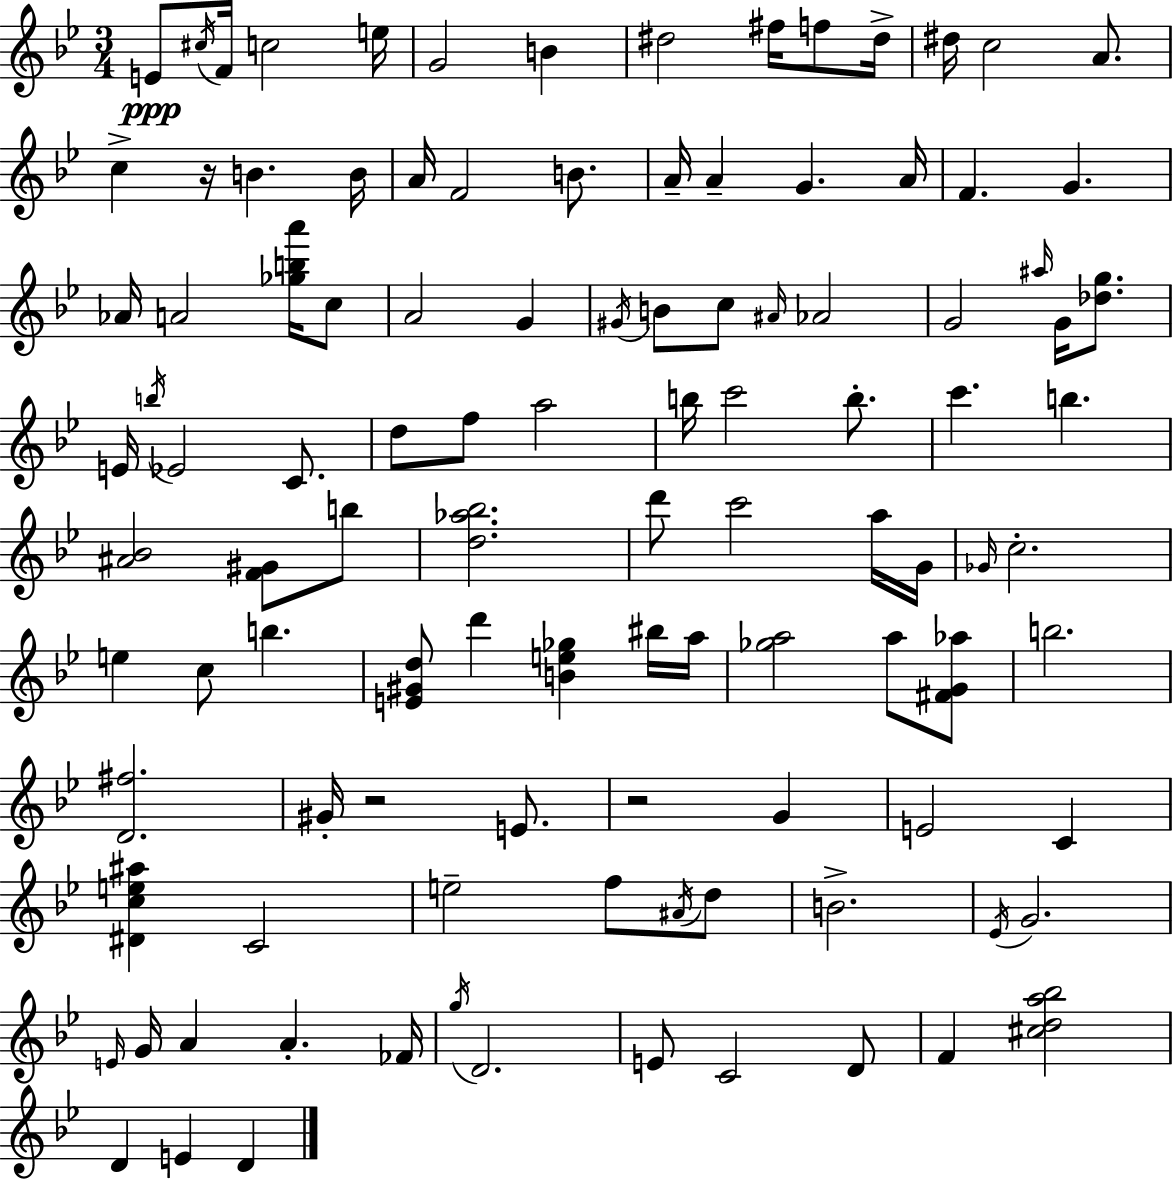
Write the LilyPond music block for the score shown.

{
  \clef treble
  \numericTimeSignature
  \time 3/4
  \key bes \major
  e'8\ppp \acciaccatura { cis''16 } f'16 c''2 e''16 | g'2 b'4 | dis''2 fis''16 f''8 dis''16-> | dis''16 c''2 a'8. | \break c''4-> r16 b'4. b'16 | a'16 f'2 b'8. | a'16-- a'4-- g'4. a'16 | f'4. g'4. | \break aes'16 a'2 <ges'' b'' a'''>16 c''8 | a'2 g'4 | \acciaccatura { gis'16 } b'8 c''8 \grace { ais'16 } aes'2 | g'2 \grace { ais''16 } g'16 <des'' g''>8. | \break e'16 \acciaccatura { b''16 } ees'2 c'8. | d''8 f''8 a''2 | b''16 c'''2 b''8.-. | c'''4. b''4. | \break <ais' bes'>2 <f' gis'>8 b''8 | <d'' aes'' bes''>2. | d'''8 c'''2 a''16 g'16 | \grace { ges'16 } c''2.-. | \break e''4 c''8 b''4. | <e' gis' d''>8 d'''4 <b' e'' ges''>4 bis''16 a''16 | <ges'' a''>2 a''8 <fis' g' aes''>8 | b''2. | \break <d' fis''>2. | gis'16-. r2 e'8. | r2 g'4 | e'2 c'4 | \break <dis' c'' e'' ais''>4 c'2 | e''2-- f''8 \acciaccatura { ais'16 } d''8 | b'2.-> | \acciaccatura { ees'16 } g'2. | \break \grace { e'16 } g'16 a'4 a'4.-. fes'16 | \acciaccatura { g''16 } d'2. | e'8 c'2 d'8 | f'4 <cis'' d'' a'' bes''>2 | \break d'4 e'4 d'4 | \bar "|."
}